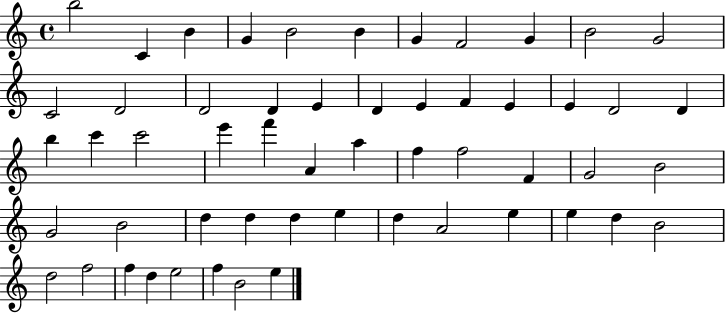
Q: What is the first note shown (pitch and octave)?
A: B5